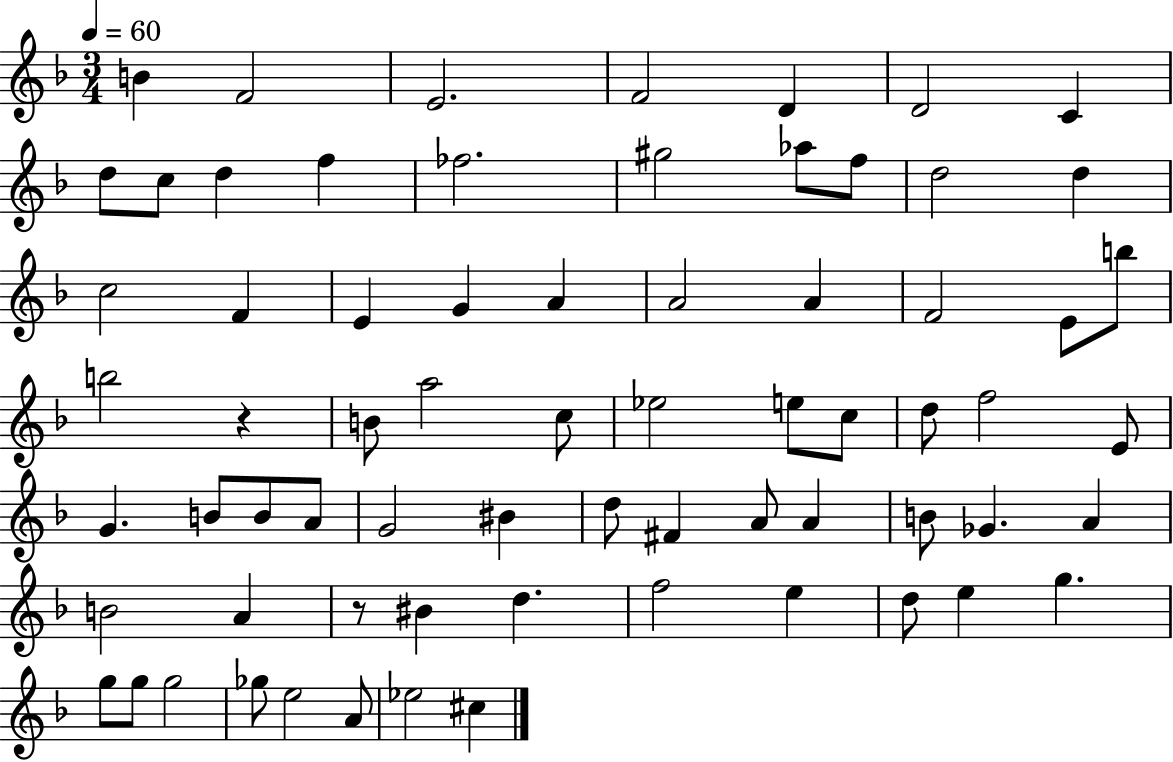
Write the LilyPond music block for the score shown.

{
  \clef treble
  \numericTimeSignature
  \time 3/4
  \key f \major
  \tempo 4 = 60
  b'4 f'2 | e'2. | f'2 d'4 | d'2 c'4 | \break d''8 c''8 d''4 f''4 | fes''2. | gis''2 aes''8 f''8 | d''2 d''4 | \break c''2 f'4 | e'4 g'4 a'4 | a'2 a'4 | f'2 e'8 b''8 | \break b''2 r4 | b'8 a''2 c''8 | ees''2 e''8 c''8 | d''8 f''2 e'8 | \break g'4. b'8 b'8 a'8 | g'2 bis'4 | d''8 fis'4 a'8 a'4 | b'8 ges'4. a'4 | \break b'2 a'4 | r8 bis'4 d''4. | f''2 e''4 | d''8 e''4 g''4. | \break g''8 g''8 g''2 | ges''8 e''2 a'8 | ees''2 cis''4 | \bar "|."
}